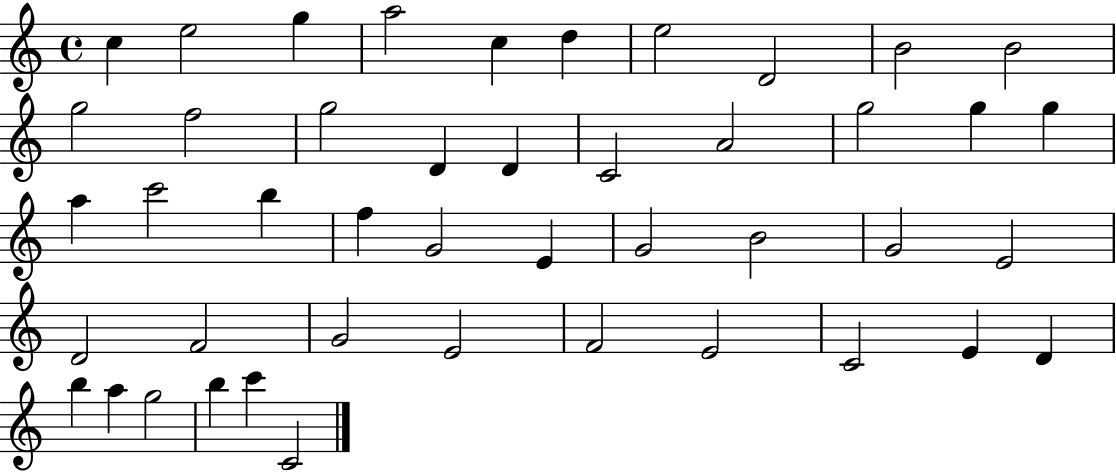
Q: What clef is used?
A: treble